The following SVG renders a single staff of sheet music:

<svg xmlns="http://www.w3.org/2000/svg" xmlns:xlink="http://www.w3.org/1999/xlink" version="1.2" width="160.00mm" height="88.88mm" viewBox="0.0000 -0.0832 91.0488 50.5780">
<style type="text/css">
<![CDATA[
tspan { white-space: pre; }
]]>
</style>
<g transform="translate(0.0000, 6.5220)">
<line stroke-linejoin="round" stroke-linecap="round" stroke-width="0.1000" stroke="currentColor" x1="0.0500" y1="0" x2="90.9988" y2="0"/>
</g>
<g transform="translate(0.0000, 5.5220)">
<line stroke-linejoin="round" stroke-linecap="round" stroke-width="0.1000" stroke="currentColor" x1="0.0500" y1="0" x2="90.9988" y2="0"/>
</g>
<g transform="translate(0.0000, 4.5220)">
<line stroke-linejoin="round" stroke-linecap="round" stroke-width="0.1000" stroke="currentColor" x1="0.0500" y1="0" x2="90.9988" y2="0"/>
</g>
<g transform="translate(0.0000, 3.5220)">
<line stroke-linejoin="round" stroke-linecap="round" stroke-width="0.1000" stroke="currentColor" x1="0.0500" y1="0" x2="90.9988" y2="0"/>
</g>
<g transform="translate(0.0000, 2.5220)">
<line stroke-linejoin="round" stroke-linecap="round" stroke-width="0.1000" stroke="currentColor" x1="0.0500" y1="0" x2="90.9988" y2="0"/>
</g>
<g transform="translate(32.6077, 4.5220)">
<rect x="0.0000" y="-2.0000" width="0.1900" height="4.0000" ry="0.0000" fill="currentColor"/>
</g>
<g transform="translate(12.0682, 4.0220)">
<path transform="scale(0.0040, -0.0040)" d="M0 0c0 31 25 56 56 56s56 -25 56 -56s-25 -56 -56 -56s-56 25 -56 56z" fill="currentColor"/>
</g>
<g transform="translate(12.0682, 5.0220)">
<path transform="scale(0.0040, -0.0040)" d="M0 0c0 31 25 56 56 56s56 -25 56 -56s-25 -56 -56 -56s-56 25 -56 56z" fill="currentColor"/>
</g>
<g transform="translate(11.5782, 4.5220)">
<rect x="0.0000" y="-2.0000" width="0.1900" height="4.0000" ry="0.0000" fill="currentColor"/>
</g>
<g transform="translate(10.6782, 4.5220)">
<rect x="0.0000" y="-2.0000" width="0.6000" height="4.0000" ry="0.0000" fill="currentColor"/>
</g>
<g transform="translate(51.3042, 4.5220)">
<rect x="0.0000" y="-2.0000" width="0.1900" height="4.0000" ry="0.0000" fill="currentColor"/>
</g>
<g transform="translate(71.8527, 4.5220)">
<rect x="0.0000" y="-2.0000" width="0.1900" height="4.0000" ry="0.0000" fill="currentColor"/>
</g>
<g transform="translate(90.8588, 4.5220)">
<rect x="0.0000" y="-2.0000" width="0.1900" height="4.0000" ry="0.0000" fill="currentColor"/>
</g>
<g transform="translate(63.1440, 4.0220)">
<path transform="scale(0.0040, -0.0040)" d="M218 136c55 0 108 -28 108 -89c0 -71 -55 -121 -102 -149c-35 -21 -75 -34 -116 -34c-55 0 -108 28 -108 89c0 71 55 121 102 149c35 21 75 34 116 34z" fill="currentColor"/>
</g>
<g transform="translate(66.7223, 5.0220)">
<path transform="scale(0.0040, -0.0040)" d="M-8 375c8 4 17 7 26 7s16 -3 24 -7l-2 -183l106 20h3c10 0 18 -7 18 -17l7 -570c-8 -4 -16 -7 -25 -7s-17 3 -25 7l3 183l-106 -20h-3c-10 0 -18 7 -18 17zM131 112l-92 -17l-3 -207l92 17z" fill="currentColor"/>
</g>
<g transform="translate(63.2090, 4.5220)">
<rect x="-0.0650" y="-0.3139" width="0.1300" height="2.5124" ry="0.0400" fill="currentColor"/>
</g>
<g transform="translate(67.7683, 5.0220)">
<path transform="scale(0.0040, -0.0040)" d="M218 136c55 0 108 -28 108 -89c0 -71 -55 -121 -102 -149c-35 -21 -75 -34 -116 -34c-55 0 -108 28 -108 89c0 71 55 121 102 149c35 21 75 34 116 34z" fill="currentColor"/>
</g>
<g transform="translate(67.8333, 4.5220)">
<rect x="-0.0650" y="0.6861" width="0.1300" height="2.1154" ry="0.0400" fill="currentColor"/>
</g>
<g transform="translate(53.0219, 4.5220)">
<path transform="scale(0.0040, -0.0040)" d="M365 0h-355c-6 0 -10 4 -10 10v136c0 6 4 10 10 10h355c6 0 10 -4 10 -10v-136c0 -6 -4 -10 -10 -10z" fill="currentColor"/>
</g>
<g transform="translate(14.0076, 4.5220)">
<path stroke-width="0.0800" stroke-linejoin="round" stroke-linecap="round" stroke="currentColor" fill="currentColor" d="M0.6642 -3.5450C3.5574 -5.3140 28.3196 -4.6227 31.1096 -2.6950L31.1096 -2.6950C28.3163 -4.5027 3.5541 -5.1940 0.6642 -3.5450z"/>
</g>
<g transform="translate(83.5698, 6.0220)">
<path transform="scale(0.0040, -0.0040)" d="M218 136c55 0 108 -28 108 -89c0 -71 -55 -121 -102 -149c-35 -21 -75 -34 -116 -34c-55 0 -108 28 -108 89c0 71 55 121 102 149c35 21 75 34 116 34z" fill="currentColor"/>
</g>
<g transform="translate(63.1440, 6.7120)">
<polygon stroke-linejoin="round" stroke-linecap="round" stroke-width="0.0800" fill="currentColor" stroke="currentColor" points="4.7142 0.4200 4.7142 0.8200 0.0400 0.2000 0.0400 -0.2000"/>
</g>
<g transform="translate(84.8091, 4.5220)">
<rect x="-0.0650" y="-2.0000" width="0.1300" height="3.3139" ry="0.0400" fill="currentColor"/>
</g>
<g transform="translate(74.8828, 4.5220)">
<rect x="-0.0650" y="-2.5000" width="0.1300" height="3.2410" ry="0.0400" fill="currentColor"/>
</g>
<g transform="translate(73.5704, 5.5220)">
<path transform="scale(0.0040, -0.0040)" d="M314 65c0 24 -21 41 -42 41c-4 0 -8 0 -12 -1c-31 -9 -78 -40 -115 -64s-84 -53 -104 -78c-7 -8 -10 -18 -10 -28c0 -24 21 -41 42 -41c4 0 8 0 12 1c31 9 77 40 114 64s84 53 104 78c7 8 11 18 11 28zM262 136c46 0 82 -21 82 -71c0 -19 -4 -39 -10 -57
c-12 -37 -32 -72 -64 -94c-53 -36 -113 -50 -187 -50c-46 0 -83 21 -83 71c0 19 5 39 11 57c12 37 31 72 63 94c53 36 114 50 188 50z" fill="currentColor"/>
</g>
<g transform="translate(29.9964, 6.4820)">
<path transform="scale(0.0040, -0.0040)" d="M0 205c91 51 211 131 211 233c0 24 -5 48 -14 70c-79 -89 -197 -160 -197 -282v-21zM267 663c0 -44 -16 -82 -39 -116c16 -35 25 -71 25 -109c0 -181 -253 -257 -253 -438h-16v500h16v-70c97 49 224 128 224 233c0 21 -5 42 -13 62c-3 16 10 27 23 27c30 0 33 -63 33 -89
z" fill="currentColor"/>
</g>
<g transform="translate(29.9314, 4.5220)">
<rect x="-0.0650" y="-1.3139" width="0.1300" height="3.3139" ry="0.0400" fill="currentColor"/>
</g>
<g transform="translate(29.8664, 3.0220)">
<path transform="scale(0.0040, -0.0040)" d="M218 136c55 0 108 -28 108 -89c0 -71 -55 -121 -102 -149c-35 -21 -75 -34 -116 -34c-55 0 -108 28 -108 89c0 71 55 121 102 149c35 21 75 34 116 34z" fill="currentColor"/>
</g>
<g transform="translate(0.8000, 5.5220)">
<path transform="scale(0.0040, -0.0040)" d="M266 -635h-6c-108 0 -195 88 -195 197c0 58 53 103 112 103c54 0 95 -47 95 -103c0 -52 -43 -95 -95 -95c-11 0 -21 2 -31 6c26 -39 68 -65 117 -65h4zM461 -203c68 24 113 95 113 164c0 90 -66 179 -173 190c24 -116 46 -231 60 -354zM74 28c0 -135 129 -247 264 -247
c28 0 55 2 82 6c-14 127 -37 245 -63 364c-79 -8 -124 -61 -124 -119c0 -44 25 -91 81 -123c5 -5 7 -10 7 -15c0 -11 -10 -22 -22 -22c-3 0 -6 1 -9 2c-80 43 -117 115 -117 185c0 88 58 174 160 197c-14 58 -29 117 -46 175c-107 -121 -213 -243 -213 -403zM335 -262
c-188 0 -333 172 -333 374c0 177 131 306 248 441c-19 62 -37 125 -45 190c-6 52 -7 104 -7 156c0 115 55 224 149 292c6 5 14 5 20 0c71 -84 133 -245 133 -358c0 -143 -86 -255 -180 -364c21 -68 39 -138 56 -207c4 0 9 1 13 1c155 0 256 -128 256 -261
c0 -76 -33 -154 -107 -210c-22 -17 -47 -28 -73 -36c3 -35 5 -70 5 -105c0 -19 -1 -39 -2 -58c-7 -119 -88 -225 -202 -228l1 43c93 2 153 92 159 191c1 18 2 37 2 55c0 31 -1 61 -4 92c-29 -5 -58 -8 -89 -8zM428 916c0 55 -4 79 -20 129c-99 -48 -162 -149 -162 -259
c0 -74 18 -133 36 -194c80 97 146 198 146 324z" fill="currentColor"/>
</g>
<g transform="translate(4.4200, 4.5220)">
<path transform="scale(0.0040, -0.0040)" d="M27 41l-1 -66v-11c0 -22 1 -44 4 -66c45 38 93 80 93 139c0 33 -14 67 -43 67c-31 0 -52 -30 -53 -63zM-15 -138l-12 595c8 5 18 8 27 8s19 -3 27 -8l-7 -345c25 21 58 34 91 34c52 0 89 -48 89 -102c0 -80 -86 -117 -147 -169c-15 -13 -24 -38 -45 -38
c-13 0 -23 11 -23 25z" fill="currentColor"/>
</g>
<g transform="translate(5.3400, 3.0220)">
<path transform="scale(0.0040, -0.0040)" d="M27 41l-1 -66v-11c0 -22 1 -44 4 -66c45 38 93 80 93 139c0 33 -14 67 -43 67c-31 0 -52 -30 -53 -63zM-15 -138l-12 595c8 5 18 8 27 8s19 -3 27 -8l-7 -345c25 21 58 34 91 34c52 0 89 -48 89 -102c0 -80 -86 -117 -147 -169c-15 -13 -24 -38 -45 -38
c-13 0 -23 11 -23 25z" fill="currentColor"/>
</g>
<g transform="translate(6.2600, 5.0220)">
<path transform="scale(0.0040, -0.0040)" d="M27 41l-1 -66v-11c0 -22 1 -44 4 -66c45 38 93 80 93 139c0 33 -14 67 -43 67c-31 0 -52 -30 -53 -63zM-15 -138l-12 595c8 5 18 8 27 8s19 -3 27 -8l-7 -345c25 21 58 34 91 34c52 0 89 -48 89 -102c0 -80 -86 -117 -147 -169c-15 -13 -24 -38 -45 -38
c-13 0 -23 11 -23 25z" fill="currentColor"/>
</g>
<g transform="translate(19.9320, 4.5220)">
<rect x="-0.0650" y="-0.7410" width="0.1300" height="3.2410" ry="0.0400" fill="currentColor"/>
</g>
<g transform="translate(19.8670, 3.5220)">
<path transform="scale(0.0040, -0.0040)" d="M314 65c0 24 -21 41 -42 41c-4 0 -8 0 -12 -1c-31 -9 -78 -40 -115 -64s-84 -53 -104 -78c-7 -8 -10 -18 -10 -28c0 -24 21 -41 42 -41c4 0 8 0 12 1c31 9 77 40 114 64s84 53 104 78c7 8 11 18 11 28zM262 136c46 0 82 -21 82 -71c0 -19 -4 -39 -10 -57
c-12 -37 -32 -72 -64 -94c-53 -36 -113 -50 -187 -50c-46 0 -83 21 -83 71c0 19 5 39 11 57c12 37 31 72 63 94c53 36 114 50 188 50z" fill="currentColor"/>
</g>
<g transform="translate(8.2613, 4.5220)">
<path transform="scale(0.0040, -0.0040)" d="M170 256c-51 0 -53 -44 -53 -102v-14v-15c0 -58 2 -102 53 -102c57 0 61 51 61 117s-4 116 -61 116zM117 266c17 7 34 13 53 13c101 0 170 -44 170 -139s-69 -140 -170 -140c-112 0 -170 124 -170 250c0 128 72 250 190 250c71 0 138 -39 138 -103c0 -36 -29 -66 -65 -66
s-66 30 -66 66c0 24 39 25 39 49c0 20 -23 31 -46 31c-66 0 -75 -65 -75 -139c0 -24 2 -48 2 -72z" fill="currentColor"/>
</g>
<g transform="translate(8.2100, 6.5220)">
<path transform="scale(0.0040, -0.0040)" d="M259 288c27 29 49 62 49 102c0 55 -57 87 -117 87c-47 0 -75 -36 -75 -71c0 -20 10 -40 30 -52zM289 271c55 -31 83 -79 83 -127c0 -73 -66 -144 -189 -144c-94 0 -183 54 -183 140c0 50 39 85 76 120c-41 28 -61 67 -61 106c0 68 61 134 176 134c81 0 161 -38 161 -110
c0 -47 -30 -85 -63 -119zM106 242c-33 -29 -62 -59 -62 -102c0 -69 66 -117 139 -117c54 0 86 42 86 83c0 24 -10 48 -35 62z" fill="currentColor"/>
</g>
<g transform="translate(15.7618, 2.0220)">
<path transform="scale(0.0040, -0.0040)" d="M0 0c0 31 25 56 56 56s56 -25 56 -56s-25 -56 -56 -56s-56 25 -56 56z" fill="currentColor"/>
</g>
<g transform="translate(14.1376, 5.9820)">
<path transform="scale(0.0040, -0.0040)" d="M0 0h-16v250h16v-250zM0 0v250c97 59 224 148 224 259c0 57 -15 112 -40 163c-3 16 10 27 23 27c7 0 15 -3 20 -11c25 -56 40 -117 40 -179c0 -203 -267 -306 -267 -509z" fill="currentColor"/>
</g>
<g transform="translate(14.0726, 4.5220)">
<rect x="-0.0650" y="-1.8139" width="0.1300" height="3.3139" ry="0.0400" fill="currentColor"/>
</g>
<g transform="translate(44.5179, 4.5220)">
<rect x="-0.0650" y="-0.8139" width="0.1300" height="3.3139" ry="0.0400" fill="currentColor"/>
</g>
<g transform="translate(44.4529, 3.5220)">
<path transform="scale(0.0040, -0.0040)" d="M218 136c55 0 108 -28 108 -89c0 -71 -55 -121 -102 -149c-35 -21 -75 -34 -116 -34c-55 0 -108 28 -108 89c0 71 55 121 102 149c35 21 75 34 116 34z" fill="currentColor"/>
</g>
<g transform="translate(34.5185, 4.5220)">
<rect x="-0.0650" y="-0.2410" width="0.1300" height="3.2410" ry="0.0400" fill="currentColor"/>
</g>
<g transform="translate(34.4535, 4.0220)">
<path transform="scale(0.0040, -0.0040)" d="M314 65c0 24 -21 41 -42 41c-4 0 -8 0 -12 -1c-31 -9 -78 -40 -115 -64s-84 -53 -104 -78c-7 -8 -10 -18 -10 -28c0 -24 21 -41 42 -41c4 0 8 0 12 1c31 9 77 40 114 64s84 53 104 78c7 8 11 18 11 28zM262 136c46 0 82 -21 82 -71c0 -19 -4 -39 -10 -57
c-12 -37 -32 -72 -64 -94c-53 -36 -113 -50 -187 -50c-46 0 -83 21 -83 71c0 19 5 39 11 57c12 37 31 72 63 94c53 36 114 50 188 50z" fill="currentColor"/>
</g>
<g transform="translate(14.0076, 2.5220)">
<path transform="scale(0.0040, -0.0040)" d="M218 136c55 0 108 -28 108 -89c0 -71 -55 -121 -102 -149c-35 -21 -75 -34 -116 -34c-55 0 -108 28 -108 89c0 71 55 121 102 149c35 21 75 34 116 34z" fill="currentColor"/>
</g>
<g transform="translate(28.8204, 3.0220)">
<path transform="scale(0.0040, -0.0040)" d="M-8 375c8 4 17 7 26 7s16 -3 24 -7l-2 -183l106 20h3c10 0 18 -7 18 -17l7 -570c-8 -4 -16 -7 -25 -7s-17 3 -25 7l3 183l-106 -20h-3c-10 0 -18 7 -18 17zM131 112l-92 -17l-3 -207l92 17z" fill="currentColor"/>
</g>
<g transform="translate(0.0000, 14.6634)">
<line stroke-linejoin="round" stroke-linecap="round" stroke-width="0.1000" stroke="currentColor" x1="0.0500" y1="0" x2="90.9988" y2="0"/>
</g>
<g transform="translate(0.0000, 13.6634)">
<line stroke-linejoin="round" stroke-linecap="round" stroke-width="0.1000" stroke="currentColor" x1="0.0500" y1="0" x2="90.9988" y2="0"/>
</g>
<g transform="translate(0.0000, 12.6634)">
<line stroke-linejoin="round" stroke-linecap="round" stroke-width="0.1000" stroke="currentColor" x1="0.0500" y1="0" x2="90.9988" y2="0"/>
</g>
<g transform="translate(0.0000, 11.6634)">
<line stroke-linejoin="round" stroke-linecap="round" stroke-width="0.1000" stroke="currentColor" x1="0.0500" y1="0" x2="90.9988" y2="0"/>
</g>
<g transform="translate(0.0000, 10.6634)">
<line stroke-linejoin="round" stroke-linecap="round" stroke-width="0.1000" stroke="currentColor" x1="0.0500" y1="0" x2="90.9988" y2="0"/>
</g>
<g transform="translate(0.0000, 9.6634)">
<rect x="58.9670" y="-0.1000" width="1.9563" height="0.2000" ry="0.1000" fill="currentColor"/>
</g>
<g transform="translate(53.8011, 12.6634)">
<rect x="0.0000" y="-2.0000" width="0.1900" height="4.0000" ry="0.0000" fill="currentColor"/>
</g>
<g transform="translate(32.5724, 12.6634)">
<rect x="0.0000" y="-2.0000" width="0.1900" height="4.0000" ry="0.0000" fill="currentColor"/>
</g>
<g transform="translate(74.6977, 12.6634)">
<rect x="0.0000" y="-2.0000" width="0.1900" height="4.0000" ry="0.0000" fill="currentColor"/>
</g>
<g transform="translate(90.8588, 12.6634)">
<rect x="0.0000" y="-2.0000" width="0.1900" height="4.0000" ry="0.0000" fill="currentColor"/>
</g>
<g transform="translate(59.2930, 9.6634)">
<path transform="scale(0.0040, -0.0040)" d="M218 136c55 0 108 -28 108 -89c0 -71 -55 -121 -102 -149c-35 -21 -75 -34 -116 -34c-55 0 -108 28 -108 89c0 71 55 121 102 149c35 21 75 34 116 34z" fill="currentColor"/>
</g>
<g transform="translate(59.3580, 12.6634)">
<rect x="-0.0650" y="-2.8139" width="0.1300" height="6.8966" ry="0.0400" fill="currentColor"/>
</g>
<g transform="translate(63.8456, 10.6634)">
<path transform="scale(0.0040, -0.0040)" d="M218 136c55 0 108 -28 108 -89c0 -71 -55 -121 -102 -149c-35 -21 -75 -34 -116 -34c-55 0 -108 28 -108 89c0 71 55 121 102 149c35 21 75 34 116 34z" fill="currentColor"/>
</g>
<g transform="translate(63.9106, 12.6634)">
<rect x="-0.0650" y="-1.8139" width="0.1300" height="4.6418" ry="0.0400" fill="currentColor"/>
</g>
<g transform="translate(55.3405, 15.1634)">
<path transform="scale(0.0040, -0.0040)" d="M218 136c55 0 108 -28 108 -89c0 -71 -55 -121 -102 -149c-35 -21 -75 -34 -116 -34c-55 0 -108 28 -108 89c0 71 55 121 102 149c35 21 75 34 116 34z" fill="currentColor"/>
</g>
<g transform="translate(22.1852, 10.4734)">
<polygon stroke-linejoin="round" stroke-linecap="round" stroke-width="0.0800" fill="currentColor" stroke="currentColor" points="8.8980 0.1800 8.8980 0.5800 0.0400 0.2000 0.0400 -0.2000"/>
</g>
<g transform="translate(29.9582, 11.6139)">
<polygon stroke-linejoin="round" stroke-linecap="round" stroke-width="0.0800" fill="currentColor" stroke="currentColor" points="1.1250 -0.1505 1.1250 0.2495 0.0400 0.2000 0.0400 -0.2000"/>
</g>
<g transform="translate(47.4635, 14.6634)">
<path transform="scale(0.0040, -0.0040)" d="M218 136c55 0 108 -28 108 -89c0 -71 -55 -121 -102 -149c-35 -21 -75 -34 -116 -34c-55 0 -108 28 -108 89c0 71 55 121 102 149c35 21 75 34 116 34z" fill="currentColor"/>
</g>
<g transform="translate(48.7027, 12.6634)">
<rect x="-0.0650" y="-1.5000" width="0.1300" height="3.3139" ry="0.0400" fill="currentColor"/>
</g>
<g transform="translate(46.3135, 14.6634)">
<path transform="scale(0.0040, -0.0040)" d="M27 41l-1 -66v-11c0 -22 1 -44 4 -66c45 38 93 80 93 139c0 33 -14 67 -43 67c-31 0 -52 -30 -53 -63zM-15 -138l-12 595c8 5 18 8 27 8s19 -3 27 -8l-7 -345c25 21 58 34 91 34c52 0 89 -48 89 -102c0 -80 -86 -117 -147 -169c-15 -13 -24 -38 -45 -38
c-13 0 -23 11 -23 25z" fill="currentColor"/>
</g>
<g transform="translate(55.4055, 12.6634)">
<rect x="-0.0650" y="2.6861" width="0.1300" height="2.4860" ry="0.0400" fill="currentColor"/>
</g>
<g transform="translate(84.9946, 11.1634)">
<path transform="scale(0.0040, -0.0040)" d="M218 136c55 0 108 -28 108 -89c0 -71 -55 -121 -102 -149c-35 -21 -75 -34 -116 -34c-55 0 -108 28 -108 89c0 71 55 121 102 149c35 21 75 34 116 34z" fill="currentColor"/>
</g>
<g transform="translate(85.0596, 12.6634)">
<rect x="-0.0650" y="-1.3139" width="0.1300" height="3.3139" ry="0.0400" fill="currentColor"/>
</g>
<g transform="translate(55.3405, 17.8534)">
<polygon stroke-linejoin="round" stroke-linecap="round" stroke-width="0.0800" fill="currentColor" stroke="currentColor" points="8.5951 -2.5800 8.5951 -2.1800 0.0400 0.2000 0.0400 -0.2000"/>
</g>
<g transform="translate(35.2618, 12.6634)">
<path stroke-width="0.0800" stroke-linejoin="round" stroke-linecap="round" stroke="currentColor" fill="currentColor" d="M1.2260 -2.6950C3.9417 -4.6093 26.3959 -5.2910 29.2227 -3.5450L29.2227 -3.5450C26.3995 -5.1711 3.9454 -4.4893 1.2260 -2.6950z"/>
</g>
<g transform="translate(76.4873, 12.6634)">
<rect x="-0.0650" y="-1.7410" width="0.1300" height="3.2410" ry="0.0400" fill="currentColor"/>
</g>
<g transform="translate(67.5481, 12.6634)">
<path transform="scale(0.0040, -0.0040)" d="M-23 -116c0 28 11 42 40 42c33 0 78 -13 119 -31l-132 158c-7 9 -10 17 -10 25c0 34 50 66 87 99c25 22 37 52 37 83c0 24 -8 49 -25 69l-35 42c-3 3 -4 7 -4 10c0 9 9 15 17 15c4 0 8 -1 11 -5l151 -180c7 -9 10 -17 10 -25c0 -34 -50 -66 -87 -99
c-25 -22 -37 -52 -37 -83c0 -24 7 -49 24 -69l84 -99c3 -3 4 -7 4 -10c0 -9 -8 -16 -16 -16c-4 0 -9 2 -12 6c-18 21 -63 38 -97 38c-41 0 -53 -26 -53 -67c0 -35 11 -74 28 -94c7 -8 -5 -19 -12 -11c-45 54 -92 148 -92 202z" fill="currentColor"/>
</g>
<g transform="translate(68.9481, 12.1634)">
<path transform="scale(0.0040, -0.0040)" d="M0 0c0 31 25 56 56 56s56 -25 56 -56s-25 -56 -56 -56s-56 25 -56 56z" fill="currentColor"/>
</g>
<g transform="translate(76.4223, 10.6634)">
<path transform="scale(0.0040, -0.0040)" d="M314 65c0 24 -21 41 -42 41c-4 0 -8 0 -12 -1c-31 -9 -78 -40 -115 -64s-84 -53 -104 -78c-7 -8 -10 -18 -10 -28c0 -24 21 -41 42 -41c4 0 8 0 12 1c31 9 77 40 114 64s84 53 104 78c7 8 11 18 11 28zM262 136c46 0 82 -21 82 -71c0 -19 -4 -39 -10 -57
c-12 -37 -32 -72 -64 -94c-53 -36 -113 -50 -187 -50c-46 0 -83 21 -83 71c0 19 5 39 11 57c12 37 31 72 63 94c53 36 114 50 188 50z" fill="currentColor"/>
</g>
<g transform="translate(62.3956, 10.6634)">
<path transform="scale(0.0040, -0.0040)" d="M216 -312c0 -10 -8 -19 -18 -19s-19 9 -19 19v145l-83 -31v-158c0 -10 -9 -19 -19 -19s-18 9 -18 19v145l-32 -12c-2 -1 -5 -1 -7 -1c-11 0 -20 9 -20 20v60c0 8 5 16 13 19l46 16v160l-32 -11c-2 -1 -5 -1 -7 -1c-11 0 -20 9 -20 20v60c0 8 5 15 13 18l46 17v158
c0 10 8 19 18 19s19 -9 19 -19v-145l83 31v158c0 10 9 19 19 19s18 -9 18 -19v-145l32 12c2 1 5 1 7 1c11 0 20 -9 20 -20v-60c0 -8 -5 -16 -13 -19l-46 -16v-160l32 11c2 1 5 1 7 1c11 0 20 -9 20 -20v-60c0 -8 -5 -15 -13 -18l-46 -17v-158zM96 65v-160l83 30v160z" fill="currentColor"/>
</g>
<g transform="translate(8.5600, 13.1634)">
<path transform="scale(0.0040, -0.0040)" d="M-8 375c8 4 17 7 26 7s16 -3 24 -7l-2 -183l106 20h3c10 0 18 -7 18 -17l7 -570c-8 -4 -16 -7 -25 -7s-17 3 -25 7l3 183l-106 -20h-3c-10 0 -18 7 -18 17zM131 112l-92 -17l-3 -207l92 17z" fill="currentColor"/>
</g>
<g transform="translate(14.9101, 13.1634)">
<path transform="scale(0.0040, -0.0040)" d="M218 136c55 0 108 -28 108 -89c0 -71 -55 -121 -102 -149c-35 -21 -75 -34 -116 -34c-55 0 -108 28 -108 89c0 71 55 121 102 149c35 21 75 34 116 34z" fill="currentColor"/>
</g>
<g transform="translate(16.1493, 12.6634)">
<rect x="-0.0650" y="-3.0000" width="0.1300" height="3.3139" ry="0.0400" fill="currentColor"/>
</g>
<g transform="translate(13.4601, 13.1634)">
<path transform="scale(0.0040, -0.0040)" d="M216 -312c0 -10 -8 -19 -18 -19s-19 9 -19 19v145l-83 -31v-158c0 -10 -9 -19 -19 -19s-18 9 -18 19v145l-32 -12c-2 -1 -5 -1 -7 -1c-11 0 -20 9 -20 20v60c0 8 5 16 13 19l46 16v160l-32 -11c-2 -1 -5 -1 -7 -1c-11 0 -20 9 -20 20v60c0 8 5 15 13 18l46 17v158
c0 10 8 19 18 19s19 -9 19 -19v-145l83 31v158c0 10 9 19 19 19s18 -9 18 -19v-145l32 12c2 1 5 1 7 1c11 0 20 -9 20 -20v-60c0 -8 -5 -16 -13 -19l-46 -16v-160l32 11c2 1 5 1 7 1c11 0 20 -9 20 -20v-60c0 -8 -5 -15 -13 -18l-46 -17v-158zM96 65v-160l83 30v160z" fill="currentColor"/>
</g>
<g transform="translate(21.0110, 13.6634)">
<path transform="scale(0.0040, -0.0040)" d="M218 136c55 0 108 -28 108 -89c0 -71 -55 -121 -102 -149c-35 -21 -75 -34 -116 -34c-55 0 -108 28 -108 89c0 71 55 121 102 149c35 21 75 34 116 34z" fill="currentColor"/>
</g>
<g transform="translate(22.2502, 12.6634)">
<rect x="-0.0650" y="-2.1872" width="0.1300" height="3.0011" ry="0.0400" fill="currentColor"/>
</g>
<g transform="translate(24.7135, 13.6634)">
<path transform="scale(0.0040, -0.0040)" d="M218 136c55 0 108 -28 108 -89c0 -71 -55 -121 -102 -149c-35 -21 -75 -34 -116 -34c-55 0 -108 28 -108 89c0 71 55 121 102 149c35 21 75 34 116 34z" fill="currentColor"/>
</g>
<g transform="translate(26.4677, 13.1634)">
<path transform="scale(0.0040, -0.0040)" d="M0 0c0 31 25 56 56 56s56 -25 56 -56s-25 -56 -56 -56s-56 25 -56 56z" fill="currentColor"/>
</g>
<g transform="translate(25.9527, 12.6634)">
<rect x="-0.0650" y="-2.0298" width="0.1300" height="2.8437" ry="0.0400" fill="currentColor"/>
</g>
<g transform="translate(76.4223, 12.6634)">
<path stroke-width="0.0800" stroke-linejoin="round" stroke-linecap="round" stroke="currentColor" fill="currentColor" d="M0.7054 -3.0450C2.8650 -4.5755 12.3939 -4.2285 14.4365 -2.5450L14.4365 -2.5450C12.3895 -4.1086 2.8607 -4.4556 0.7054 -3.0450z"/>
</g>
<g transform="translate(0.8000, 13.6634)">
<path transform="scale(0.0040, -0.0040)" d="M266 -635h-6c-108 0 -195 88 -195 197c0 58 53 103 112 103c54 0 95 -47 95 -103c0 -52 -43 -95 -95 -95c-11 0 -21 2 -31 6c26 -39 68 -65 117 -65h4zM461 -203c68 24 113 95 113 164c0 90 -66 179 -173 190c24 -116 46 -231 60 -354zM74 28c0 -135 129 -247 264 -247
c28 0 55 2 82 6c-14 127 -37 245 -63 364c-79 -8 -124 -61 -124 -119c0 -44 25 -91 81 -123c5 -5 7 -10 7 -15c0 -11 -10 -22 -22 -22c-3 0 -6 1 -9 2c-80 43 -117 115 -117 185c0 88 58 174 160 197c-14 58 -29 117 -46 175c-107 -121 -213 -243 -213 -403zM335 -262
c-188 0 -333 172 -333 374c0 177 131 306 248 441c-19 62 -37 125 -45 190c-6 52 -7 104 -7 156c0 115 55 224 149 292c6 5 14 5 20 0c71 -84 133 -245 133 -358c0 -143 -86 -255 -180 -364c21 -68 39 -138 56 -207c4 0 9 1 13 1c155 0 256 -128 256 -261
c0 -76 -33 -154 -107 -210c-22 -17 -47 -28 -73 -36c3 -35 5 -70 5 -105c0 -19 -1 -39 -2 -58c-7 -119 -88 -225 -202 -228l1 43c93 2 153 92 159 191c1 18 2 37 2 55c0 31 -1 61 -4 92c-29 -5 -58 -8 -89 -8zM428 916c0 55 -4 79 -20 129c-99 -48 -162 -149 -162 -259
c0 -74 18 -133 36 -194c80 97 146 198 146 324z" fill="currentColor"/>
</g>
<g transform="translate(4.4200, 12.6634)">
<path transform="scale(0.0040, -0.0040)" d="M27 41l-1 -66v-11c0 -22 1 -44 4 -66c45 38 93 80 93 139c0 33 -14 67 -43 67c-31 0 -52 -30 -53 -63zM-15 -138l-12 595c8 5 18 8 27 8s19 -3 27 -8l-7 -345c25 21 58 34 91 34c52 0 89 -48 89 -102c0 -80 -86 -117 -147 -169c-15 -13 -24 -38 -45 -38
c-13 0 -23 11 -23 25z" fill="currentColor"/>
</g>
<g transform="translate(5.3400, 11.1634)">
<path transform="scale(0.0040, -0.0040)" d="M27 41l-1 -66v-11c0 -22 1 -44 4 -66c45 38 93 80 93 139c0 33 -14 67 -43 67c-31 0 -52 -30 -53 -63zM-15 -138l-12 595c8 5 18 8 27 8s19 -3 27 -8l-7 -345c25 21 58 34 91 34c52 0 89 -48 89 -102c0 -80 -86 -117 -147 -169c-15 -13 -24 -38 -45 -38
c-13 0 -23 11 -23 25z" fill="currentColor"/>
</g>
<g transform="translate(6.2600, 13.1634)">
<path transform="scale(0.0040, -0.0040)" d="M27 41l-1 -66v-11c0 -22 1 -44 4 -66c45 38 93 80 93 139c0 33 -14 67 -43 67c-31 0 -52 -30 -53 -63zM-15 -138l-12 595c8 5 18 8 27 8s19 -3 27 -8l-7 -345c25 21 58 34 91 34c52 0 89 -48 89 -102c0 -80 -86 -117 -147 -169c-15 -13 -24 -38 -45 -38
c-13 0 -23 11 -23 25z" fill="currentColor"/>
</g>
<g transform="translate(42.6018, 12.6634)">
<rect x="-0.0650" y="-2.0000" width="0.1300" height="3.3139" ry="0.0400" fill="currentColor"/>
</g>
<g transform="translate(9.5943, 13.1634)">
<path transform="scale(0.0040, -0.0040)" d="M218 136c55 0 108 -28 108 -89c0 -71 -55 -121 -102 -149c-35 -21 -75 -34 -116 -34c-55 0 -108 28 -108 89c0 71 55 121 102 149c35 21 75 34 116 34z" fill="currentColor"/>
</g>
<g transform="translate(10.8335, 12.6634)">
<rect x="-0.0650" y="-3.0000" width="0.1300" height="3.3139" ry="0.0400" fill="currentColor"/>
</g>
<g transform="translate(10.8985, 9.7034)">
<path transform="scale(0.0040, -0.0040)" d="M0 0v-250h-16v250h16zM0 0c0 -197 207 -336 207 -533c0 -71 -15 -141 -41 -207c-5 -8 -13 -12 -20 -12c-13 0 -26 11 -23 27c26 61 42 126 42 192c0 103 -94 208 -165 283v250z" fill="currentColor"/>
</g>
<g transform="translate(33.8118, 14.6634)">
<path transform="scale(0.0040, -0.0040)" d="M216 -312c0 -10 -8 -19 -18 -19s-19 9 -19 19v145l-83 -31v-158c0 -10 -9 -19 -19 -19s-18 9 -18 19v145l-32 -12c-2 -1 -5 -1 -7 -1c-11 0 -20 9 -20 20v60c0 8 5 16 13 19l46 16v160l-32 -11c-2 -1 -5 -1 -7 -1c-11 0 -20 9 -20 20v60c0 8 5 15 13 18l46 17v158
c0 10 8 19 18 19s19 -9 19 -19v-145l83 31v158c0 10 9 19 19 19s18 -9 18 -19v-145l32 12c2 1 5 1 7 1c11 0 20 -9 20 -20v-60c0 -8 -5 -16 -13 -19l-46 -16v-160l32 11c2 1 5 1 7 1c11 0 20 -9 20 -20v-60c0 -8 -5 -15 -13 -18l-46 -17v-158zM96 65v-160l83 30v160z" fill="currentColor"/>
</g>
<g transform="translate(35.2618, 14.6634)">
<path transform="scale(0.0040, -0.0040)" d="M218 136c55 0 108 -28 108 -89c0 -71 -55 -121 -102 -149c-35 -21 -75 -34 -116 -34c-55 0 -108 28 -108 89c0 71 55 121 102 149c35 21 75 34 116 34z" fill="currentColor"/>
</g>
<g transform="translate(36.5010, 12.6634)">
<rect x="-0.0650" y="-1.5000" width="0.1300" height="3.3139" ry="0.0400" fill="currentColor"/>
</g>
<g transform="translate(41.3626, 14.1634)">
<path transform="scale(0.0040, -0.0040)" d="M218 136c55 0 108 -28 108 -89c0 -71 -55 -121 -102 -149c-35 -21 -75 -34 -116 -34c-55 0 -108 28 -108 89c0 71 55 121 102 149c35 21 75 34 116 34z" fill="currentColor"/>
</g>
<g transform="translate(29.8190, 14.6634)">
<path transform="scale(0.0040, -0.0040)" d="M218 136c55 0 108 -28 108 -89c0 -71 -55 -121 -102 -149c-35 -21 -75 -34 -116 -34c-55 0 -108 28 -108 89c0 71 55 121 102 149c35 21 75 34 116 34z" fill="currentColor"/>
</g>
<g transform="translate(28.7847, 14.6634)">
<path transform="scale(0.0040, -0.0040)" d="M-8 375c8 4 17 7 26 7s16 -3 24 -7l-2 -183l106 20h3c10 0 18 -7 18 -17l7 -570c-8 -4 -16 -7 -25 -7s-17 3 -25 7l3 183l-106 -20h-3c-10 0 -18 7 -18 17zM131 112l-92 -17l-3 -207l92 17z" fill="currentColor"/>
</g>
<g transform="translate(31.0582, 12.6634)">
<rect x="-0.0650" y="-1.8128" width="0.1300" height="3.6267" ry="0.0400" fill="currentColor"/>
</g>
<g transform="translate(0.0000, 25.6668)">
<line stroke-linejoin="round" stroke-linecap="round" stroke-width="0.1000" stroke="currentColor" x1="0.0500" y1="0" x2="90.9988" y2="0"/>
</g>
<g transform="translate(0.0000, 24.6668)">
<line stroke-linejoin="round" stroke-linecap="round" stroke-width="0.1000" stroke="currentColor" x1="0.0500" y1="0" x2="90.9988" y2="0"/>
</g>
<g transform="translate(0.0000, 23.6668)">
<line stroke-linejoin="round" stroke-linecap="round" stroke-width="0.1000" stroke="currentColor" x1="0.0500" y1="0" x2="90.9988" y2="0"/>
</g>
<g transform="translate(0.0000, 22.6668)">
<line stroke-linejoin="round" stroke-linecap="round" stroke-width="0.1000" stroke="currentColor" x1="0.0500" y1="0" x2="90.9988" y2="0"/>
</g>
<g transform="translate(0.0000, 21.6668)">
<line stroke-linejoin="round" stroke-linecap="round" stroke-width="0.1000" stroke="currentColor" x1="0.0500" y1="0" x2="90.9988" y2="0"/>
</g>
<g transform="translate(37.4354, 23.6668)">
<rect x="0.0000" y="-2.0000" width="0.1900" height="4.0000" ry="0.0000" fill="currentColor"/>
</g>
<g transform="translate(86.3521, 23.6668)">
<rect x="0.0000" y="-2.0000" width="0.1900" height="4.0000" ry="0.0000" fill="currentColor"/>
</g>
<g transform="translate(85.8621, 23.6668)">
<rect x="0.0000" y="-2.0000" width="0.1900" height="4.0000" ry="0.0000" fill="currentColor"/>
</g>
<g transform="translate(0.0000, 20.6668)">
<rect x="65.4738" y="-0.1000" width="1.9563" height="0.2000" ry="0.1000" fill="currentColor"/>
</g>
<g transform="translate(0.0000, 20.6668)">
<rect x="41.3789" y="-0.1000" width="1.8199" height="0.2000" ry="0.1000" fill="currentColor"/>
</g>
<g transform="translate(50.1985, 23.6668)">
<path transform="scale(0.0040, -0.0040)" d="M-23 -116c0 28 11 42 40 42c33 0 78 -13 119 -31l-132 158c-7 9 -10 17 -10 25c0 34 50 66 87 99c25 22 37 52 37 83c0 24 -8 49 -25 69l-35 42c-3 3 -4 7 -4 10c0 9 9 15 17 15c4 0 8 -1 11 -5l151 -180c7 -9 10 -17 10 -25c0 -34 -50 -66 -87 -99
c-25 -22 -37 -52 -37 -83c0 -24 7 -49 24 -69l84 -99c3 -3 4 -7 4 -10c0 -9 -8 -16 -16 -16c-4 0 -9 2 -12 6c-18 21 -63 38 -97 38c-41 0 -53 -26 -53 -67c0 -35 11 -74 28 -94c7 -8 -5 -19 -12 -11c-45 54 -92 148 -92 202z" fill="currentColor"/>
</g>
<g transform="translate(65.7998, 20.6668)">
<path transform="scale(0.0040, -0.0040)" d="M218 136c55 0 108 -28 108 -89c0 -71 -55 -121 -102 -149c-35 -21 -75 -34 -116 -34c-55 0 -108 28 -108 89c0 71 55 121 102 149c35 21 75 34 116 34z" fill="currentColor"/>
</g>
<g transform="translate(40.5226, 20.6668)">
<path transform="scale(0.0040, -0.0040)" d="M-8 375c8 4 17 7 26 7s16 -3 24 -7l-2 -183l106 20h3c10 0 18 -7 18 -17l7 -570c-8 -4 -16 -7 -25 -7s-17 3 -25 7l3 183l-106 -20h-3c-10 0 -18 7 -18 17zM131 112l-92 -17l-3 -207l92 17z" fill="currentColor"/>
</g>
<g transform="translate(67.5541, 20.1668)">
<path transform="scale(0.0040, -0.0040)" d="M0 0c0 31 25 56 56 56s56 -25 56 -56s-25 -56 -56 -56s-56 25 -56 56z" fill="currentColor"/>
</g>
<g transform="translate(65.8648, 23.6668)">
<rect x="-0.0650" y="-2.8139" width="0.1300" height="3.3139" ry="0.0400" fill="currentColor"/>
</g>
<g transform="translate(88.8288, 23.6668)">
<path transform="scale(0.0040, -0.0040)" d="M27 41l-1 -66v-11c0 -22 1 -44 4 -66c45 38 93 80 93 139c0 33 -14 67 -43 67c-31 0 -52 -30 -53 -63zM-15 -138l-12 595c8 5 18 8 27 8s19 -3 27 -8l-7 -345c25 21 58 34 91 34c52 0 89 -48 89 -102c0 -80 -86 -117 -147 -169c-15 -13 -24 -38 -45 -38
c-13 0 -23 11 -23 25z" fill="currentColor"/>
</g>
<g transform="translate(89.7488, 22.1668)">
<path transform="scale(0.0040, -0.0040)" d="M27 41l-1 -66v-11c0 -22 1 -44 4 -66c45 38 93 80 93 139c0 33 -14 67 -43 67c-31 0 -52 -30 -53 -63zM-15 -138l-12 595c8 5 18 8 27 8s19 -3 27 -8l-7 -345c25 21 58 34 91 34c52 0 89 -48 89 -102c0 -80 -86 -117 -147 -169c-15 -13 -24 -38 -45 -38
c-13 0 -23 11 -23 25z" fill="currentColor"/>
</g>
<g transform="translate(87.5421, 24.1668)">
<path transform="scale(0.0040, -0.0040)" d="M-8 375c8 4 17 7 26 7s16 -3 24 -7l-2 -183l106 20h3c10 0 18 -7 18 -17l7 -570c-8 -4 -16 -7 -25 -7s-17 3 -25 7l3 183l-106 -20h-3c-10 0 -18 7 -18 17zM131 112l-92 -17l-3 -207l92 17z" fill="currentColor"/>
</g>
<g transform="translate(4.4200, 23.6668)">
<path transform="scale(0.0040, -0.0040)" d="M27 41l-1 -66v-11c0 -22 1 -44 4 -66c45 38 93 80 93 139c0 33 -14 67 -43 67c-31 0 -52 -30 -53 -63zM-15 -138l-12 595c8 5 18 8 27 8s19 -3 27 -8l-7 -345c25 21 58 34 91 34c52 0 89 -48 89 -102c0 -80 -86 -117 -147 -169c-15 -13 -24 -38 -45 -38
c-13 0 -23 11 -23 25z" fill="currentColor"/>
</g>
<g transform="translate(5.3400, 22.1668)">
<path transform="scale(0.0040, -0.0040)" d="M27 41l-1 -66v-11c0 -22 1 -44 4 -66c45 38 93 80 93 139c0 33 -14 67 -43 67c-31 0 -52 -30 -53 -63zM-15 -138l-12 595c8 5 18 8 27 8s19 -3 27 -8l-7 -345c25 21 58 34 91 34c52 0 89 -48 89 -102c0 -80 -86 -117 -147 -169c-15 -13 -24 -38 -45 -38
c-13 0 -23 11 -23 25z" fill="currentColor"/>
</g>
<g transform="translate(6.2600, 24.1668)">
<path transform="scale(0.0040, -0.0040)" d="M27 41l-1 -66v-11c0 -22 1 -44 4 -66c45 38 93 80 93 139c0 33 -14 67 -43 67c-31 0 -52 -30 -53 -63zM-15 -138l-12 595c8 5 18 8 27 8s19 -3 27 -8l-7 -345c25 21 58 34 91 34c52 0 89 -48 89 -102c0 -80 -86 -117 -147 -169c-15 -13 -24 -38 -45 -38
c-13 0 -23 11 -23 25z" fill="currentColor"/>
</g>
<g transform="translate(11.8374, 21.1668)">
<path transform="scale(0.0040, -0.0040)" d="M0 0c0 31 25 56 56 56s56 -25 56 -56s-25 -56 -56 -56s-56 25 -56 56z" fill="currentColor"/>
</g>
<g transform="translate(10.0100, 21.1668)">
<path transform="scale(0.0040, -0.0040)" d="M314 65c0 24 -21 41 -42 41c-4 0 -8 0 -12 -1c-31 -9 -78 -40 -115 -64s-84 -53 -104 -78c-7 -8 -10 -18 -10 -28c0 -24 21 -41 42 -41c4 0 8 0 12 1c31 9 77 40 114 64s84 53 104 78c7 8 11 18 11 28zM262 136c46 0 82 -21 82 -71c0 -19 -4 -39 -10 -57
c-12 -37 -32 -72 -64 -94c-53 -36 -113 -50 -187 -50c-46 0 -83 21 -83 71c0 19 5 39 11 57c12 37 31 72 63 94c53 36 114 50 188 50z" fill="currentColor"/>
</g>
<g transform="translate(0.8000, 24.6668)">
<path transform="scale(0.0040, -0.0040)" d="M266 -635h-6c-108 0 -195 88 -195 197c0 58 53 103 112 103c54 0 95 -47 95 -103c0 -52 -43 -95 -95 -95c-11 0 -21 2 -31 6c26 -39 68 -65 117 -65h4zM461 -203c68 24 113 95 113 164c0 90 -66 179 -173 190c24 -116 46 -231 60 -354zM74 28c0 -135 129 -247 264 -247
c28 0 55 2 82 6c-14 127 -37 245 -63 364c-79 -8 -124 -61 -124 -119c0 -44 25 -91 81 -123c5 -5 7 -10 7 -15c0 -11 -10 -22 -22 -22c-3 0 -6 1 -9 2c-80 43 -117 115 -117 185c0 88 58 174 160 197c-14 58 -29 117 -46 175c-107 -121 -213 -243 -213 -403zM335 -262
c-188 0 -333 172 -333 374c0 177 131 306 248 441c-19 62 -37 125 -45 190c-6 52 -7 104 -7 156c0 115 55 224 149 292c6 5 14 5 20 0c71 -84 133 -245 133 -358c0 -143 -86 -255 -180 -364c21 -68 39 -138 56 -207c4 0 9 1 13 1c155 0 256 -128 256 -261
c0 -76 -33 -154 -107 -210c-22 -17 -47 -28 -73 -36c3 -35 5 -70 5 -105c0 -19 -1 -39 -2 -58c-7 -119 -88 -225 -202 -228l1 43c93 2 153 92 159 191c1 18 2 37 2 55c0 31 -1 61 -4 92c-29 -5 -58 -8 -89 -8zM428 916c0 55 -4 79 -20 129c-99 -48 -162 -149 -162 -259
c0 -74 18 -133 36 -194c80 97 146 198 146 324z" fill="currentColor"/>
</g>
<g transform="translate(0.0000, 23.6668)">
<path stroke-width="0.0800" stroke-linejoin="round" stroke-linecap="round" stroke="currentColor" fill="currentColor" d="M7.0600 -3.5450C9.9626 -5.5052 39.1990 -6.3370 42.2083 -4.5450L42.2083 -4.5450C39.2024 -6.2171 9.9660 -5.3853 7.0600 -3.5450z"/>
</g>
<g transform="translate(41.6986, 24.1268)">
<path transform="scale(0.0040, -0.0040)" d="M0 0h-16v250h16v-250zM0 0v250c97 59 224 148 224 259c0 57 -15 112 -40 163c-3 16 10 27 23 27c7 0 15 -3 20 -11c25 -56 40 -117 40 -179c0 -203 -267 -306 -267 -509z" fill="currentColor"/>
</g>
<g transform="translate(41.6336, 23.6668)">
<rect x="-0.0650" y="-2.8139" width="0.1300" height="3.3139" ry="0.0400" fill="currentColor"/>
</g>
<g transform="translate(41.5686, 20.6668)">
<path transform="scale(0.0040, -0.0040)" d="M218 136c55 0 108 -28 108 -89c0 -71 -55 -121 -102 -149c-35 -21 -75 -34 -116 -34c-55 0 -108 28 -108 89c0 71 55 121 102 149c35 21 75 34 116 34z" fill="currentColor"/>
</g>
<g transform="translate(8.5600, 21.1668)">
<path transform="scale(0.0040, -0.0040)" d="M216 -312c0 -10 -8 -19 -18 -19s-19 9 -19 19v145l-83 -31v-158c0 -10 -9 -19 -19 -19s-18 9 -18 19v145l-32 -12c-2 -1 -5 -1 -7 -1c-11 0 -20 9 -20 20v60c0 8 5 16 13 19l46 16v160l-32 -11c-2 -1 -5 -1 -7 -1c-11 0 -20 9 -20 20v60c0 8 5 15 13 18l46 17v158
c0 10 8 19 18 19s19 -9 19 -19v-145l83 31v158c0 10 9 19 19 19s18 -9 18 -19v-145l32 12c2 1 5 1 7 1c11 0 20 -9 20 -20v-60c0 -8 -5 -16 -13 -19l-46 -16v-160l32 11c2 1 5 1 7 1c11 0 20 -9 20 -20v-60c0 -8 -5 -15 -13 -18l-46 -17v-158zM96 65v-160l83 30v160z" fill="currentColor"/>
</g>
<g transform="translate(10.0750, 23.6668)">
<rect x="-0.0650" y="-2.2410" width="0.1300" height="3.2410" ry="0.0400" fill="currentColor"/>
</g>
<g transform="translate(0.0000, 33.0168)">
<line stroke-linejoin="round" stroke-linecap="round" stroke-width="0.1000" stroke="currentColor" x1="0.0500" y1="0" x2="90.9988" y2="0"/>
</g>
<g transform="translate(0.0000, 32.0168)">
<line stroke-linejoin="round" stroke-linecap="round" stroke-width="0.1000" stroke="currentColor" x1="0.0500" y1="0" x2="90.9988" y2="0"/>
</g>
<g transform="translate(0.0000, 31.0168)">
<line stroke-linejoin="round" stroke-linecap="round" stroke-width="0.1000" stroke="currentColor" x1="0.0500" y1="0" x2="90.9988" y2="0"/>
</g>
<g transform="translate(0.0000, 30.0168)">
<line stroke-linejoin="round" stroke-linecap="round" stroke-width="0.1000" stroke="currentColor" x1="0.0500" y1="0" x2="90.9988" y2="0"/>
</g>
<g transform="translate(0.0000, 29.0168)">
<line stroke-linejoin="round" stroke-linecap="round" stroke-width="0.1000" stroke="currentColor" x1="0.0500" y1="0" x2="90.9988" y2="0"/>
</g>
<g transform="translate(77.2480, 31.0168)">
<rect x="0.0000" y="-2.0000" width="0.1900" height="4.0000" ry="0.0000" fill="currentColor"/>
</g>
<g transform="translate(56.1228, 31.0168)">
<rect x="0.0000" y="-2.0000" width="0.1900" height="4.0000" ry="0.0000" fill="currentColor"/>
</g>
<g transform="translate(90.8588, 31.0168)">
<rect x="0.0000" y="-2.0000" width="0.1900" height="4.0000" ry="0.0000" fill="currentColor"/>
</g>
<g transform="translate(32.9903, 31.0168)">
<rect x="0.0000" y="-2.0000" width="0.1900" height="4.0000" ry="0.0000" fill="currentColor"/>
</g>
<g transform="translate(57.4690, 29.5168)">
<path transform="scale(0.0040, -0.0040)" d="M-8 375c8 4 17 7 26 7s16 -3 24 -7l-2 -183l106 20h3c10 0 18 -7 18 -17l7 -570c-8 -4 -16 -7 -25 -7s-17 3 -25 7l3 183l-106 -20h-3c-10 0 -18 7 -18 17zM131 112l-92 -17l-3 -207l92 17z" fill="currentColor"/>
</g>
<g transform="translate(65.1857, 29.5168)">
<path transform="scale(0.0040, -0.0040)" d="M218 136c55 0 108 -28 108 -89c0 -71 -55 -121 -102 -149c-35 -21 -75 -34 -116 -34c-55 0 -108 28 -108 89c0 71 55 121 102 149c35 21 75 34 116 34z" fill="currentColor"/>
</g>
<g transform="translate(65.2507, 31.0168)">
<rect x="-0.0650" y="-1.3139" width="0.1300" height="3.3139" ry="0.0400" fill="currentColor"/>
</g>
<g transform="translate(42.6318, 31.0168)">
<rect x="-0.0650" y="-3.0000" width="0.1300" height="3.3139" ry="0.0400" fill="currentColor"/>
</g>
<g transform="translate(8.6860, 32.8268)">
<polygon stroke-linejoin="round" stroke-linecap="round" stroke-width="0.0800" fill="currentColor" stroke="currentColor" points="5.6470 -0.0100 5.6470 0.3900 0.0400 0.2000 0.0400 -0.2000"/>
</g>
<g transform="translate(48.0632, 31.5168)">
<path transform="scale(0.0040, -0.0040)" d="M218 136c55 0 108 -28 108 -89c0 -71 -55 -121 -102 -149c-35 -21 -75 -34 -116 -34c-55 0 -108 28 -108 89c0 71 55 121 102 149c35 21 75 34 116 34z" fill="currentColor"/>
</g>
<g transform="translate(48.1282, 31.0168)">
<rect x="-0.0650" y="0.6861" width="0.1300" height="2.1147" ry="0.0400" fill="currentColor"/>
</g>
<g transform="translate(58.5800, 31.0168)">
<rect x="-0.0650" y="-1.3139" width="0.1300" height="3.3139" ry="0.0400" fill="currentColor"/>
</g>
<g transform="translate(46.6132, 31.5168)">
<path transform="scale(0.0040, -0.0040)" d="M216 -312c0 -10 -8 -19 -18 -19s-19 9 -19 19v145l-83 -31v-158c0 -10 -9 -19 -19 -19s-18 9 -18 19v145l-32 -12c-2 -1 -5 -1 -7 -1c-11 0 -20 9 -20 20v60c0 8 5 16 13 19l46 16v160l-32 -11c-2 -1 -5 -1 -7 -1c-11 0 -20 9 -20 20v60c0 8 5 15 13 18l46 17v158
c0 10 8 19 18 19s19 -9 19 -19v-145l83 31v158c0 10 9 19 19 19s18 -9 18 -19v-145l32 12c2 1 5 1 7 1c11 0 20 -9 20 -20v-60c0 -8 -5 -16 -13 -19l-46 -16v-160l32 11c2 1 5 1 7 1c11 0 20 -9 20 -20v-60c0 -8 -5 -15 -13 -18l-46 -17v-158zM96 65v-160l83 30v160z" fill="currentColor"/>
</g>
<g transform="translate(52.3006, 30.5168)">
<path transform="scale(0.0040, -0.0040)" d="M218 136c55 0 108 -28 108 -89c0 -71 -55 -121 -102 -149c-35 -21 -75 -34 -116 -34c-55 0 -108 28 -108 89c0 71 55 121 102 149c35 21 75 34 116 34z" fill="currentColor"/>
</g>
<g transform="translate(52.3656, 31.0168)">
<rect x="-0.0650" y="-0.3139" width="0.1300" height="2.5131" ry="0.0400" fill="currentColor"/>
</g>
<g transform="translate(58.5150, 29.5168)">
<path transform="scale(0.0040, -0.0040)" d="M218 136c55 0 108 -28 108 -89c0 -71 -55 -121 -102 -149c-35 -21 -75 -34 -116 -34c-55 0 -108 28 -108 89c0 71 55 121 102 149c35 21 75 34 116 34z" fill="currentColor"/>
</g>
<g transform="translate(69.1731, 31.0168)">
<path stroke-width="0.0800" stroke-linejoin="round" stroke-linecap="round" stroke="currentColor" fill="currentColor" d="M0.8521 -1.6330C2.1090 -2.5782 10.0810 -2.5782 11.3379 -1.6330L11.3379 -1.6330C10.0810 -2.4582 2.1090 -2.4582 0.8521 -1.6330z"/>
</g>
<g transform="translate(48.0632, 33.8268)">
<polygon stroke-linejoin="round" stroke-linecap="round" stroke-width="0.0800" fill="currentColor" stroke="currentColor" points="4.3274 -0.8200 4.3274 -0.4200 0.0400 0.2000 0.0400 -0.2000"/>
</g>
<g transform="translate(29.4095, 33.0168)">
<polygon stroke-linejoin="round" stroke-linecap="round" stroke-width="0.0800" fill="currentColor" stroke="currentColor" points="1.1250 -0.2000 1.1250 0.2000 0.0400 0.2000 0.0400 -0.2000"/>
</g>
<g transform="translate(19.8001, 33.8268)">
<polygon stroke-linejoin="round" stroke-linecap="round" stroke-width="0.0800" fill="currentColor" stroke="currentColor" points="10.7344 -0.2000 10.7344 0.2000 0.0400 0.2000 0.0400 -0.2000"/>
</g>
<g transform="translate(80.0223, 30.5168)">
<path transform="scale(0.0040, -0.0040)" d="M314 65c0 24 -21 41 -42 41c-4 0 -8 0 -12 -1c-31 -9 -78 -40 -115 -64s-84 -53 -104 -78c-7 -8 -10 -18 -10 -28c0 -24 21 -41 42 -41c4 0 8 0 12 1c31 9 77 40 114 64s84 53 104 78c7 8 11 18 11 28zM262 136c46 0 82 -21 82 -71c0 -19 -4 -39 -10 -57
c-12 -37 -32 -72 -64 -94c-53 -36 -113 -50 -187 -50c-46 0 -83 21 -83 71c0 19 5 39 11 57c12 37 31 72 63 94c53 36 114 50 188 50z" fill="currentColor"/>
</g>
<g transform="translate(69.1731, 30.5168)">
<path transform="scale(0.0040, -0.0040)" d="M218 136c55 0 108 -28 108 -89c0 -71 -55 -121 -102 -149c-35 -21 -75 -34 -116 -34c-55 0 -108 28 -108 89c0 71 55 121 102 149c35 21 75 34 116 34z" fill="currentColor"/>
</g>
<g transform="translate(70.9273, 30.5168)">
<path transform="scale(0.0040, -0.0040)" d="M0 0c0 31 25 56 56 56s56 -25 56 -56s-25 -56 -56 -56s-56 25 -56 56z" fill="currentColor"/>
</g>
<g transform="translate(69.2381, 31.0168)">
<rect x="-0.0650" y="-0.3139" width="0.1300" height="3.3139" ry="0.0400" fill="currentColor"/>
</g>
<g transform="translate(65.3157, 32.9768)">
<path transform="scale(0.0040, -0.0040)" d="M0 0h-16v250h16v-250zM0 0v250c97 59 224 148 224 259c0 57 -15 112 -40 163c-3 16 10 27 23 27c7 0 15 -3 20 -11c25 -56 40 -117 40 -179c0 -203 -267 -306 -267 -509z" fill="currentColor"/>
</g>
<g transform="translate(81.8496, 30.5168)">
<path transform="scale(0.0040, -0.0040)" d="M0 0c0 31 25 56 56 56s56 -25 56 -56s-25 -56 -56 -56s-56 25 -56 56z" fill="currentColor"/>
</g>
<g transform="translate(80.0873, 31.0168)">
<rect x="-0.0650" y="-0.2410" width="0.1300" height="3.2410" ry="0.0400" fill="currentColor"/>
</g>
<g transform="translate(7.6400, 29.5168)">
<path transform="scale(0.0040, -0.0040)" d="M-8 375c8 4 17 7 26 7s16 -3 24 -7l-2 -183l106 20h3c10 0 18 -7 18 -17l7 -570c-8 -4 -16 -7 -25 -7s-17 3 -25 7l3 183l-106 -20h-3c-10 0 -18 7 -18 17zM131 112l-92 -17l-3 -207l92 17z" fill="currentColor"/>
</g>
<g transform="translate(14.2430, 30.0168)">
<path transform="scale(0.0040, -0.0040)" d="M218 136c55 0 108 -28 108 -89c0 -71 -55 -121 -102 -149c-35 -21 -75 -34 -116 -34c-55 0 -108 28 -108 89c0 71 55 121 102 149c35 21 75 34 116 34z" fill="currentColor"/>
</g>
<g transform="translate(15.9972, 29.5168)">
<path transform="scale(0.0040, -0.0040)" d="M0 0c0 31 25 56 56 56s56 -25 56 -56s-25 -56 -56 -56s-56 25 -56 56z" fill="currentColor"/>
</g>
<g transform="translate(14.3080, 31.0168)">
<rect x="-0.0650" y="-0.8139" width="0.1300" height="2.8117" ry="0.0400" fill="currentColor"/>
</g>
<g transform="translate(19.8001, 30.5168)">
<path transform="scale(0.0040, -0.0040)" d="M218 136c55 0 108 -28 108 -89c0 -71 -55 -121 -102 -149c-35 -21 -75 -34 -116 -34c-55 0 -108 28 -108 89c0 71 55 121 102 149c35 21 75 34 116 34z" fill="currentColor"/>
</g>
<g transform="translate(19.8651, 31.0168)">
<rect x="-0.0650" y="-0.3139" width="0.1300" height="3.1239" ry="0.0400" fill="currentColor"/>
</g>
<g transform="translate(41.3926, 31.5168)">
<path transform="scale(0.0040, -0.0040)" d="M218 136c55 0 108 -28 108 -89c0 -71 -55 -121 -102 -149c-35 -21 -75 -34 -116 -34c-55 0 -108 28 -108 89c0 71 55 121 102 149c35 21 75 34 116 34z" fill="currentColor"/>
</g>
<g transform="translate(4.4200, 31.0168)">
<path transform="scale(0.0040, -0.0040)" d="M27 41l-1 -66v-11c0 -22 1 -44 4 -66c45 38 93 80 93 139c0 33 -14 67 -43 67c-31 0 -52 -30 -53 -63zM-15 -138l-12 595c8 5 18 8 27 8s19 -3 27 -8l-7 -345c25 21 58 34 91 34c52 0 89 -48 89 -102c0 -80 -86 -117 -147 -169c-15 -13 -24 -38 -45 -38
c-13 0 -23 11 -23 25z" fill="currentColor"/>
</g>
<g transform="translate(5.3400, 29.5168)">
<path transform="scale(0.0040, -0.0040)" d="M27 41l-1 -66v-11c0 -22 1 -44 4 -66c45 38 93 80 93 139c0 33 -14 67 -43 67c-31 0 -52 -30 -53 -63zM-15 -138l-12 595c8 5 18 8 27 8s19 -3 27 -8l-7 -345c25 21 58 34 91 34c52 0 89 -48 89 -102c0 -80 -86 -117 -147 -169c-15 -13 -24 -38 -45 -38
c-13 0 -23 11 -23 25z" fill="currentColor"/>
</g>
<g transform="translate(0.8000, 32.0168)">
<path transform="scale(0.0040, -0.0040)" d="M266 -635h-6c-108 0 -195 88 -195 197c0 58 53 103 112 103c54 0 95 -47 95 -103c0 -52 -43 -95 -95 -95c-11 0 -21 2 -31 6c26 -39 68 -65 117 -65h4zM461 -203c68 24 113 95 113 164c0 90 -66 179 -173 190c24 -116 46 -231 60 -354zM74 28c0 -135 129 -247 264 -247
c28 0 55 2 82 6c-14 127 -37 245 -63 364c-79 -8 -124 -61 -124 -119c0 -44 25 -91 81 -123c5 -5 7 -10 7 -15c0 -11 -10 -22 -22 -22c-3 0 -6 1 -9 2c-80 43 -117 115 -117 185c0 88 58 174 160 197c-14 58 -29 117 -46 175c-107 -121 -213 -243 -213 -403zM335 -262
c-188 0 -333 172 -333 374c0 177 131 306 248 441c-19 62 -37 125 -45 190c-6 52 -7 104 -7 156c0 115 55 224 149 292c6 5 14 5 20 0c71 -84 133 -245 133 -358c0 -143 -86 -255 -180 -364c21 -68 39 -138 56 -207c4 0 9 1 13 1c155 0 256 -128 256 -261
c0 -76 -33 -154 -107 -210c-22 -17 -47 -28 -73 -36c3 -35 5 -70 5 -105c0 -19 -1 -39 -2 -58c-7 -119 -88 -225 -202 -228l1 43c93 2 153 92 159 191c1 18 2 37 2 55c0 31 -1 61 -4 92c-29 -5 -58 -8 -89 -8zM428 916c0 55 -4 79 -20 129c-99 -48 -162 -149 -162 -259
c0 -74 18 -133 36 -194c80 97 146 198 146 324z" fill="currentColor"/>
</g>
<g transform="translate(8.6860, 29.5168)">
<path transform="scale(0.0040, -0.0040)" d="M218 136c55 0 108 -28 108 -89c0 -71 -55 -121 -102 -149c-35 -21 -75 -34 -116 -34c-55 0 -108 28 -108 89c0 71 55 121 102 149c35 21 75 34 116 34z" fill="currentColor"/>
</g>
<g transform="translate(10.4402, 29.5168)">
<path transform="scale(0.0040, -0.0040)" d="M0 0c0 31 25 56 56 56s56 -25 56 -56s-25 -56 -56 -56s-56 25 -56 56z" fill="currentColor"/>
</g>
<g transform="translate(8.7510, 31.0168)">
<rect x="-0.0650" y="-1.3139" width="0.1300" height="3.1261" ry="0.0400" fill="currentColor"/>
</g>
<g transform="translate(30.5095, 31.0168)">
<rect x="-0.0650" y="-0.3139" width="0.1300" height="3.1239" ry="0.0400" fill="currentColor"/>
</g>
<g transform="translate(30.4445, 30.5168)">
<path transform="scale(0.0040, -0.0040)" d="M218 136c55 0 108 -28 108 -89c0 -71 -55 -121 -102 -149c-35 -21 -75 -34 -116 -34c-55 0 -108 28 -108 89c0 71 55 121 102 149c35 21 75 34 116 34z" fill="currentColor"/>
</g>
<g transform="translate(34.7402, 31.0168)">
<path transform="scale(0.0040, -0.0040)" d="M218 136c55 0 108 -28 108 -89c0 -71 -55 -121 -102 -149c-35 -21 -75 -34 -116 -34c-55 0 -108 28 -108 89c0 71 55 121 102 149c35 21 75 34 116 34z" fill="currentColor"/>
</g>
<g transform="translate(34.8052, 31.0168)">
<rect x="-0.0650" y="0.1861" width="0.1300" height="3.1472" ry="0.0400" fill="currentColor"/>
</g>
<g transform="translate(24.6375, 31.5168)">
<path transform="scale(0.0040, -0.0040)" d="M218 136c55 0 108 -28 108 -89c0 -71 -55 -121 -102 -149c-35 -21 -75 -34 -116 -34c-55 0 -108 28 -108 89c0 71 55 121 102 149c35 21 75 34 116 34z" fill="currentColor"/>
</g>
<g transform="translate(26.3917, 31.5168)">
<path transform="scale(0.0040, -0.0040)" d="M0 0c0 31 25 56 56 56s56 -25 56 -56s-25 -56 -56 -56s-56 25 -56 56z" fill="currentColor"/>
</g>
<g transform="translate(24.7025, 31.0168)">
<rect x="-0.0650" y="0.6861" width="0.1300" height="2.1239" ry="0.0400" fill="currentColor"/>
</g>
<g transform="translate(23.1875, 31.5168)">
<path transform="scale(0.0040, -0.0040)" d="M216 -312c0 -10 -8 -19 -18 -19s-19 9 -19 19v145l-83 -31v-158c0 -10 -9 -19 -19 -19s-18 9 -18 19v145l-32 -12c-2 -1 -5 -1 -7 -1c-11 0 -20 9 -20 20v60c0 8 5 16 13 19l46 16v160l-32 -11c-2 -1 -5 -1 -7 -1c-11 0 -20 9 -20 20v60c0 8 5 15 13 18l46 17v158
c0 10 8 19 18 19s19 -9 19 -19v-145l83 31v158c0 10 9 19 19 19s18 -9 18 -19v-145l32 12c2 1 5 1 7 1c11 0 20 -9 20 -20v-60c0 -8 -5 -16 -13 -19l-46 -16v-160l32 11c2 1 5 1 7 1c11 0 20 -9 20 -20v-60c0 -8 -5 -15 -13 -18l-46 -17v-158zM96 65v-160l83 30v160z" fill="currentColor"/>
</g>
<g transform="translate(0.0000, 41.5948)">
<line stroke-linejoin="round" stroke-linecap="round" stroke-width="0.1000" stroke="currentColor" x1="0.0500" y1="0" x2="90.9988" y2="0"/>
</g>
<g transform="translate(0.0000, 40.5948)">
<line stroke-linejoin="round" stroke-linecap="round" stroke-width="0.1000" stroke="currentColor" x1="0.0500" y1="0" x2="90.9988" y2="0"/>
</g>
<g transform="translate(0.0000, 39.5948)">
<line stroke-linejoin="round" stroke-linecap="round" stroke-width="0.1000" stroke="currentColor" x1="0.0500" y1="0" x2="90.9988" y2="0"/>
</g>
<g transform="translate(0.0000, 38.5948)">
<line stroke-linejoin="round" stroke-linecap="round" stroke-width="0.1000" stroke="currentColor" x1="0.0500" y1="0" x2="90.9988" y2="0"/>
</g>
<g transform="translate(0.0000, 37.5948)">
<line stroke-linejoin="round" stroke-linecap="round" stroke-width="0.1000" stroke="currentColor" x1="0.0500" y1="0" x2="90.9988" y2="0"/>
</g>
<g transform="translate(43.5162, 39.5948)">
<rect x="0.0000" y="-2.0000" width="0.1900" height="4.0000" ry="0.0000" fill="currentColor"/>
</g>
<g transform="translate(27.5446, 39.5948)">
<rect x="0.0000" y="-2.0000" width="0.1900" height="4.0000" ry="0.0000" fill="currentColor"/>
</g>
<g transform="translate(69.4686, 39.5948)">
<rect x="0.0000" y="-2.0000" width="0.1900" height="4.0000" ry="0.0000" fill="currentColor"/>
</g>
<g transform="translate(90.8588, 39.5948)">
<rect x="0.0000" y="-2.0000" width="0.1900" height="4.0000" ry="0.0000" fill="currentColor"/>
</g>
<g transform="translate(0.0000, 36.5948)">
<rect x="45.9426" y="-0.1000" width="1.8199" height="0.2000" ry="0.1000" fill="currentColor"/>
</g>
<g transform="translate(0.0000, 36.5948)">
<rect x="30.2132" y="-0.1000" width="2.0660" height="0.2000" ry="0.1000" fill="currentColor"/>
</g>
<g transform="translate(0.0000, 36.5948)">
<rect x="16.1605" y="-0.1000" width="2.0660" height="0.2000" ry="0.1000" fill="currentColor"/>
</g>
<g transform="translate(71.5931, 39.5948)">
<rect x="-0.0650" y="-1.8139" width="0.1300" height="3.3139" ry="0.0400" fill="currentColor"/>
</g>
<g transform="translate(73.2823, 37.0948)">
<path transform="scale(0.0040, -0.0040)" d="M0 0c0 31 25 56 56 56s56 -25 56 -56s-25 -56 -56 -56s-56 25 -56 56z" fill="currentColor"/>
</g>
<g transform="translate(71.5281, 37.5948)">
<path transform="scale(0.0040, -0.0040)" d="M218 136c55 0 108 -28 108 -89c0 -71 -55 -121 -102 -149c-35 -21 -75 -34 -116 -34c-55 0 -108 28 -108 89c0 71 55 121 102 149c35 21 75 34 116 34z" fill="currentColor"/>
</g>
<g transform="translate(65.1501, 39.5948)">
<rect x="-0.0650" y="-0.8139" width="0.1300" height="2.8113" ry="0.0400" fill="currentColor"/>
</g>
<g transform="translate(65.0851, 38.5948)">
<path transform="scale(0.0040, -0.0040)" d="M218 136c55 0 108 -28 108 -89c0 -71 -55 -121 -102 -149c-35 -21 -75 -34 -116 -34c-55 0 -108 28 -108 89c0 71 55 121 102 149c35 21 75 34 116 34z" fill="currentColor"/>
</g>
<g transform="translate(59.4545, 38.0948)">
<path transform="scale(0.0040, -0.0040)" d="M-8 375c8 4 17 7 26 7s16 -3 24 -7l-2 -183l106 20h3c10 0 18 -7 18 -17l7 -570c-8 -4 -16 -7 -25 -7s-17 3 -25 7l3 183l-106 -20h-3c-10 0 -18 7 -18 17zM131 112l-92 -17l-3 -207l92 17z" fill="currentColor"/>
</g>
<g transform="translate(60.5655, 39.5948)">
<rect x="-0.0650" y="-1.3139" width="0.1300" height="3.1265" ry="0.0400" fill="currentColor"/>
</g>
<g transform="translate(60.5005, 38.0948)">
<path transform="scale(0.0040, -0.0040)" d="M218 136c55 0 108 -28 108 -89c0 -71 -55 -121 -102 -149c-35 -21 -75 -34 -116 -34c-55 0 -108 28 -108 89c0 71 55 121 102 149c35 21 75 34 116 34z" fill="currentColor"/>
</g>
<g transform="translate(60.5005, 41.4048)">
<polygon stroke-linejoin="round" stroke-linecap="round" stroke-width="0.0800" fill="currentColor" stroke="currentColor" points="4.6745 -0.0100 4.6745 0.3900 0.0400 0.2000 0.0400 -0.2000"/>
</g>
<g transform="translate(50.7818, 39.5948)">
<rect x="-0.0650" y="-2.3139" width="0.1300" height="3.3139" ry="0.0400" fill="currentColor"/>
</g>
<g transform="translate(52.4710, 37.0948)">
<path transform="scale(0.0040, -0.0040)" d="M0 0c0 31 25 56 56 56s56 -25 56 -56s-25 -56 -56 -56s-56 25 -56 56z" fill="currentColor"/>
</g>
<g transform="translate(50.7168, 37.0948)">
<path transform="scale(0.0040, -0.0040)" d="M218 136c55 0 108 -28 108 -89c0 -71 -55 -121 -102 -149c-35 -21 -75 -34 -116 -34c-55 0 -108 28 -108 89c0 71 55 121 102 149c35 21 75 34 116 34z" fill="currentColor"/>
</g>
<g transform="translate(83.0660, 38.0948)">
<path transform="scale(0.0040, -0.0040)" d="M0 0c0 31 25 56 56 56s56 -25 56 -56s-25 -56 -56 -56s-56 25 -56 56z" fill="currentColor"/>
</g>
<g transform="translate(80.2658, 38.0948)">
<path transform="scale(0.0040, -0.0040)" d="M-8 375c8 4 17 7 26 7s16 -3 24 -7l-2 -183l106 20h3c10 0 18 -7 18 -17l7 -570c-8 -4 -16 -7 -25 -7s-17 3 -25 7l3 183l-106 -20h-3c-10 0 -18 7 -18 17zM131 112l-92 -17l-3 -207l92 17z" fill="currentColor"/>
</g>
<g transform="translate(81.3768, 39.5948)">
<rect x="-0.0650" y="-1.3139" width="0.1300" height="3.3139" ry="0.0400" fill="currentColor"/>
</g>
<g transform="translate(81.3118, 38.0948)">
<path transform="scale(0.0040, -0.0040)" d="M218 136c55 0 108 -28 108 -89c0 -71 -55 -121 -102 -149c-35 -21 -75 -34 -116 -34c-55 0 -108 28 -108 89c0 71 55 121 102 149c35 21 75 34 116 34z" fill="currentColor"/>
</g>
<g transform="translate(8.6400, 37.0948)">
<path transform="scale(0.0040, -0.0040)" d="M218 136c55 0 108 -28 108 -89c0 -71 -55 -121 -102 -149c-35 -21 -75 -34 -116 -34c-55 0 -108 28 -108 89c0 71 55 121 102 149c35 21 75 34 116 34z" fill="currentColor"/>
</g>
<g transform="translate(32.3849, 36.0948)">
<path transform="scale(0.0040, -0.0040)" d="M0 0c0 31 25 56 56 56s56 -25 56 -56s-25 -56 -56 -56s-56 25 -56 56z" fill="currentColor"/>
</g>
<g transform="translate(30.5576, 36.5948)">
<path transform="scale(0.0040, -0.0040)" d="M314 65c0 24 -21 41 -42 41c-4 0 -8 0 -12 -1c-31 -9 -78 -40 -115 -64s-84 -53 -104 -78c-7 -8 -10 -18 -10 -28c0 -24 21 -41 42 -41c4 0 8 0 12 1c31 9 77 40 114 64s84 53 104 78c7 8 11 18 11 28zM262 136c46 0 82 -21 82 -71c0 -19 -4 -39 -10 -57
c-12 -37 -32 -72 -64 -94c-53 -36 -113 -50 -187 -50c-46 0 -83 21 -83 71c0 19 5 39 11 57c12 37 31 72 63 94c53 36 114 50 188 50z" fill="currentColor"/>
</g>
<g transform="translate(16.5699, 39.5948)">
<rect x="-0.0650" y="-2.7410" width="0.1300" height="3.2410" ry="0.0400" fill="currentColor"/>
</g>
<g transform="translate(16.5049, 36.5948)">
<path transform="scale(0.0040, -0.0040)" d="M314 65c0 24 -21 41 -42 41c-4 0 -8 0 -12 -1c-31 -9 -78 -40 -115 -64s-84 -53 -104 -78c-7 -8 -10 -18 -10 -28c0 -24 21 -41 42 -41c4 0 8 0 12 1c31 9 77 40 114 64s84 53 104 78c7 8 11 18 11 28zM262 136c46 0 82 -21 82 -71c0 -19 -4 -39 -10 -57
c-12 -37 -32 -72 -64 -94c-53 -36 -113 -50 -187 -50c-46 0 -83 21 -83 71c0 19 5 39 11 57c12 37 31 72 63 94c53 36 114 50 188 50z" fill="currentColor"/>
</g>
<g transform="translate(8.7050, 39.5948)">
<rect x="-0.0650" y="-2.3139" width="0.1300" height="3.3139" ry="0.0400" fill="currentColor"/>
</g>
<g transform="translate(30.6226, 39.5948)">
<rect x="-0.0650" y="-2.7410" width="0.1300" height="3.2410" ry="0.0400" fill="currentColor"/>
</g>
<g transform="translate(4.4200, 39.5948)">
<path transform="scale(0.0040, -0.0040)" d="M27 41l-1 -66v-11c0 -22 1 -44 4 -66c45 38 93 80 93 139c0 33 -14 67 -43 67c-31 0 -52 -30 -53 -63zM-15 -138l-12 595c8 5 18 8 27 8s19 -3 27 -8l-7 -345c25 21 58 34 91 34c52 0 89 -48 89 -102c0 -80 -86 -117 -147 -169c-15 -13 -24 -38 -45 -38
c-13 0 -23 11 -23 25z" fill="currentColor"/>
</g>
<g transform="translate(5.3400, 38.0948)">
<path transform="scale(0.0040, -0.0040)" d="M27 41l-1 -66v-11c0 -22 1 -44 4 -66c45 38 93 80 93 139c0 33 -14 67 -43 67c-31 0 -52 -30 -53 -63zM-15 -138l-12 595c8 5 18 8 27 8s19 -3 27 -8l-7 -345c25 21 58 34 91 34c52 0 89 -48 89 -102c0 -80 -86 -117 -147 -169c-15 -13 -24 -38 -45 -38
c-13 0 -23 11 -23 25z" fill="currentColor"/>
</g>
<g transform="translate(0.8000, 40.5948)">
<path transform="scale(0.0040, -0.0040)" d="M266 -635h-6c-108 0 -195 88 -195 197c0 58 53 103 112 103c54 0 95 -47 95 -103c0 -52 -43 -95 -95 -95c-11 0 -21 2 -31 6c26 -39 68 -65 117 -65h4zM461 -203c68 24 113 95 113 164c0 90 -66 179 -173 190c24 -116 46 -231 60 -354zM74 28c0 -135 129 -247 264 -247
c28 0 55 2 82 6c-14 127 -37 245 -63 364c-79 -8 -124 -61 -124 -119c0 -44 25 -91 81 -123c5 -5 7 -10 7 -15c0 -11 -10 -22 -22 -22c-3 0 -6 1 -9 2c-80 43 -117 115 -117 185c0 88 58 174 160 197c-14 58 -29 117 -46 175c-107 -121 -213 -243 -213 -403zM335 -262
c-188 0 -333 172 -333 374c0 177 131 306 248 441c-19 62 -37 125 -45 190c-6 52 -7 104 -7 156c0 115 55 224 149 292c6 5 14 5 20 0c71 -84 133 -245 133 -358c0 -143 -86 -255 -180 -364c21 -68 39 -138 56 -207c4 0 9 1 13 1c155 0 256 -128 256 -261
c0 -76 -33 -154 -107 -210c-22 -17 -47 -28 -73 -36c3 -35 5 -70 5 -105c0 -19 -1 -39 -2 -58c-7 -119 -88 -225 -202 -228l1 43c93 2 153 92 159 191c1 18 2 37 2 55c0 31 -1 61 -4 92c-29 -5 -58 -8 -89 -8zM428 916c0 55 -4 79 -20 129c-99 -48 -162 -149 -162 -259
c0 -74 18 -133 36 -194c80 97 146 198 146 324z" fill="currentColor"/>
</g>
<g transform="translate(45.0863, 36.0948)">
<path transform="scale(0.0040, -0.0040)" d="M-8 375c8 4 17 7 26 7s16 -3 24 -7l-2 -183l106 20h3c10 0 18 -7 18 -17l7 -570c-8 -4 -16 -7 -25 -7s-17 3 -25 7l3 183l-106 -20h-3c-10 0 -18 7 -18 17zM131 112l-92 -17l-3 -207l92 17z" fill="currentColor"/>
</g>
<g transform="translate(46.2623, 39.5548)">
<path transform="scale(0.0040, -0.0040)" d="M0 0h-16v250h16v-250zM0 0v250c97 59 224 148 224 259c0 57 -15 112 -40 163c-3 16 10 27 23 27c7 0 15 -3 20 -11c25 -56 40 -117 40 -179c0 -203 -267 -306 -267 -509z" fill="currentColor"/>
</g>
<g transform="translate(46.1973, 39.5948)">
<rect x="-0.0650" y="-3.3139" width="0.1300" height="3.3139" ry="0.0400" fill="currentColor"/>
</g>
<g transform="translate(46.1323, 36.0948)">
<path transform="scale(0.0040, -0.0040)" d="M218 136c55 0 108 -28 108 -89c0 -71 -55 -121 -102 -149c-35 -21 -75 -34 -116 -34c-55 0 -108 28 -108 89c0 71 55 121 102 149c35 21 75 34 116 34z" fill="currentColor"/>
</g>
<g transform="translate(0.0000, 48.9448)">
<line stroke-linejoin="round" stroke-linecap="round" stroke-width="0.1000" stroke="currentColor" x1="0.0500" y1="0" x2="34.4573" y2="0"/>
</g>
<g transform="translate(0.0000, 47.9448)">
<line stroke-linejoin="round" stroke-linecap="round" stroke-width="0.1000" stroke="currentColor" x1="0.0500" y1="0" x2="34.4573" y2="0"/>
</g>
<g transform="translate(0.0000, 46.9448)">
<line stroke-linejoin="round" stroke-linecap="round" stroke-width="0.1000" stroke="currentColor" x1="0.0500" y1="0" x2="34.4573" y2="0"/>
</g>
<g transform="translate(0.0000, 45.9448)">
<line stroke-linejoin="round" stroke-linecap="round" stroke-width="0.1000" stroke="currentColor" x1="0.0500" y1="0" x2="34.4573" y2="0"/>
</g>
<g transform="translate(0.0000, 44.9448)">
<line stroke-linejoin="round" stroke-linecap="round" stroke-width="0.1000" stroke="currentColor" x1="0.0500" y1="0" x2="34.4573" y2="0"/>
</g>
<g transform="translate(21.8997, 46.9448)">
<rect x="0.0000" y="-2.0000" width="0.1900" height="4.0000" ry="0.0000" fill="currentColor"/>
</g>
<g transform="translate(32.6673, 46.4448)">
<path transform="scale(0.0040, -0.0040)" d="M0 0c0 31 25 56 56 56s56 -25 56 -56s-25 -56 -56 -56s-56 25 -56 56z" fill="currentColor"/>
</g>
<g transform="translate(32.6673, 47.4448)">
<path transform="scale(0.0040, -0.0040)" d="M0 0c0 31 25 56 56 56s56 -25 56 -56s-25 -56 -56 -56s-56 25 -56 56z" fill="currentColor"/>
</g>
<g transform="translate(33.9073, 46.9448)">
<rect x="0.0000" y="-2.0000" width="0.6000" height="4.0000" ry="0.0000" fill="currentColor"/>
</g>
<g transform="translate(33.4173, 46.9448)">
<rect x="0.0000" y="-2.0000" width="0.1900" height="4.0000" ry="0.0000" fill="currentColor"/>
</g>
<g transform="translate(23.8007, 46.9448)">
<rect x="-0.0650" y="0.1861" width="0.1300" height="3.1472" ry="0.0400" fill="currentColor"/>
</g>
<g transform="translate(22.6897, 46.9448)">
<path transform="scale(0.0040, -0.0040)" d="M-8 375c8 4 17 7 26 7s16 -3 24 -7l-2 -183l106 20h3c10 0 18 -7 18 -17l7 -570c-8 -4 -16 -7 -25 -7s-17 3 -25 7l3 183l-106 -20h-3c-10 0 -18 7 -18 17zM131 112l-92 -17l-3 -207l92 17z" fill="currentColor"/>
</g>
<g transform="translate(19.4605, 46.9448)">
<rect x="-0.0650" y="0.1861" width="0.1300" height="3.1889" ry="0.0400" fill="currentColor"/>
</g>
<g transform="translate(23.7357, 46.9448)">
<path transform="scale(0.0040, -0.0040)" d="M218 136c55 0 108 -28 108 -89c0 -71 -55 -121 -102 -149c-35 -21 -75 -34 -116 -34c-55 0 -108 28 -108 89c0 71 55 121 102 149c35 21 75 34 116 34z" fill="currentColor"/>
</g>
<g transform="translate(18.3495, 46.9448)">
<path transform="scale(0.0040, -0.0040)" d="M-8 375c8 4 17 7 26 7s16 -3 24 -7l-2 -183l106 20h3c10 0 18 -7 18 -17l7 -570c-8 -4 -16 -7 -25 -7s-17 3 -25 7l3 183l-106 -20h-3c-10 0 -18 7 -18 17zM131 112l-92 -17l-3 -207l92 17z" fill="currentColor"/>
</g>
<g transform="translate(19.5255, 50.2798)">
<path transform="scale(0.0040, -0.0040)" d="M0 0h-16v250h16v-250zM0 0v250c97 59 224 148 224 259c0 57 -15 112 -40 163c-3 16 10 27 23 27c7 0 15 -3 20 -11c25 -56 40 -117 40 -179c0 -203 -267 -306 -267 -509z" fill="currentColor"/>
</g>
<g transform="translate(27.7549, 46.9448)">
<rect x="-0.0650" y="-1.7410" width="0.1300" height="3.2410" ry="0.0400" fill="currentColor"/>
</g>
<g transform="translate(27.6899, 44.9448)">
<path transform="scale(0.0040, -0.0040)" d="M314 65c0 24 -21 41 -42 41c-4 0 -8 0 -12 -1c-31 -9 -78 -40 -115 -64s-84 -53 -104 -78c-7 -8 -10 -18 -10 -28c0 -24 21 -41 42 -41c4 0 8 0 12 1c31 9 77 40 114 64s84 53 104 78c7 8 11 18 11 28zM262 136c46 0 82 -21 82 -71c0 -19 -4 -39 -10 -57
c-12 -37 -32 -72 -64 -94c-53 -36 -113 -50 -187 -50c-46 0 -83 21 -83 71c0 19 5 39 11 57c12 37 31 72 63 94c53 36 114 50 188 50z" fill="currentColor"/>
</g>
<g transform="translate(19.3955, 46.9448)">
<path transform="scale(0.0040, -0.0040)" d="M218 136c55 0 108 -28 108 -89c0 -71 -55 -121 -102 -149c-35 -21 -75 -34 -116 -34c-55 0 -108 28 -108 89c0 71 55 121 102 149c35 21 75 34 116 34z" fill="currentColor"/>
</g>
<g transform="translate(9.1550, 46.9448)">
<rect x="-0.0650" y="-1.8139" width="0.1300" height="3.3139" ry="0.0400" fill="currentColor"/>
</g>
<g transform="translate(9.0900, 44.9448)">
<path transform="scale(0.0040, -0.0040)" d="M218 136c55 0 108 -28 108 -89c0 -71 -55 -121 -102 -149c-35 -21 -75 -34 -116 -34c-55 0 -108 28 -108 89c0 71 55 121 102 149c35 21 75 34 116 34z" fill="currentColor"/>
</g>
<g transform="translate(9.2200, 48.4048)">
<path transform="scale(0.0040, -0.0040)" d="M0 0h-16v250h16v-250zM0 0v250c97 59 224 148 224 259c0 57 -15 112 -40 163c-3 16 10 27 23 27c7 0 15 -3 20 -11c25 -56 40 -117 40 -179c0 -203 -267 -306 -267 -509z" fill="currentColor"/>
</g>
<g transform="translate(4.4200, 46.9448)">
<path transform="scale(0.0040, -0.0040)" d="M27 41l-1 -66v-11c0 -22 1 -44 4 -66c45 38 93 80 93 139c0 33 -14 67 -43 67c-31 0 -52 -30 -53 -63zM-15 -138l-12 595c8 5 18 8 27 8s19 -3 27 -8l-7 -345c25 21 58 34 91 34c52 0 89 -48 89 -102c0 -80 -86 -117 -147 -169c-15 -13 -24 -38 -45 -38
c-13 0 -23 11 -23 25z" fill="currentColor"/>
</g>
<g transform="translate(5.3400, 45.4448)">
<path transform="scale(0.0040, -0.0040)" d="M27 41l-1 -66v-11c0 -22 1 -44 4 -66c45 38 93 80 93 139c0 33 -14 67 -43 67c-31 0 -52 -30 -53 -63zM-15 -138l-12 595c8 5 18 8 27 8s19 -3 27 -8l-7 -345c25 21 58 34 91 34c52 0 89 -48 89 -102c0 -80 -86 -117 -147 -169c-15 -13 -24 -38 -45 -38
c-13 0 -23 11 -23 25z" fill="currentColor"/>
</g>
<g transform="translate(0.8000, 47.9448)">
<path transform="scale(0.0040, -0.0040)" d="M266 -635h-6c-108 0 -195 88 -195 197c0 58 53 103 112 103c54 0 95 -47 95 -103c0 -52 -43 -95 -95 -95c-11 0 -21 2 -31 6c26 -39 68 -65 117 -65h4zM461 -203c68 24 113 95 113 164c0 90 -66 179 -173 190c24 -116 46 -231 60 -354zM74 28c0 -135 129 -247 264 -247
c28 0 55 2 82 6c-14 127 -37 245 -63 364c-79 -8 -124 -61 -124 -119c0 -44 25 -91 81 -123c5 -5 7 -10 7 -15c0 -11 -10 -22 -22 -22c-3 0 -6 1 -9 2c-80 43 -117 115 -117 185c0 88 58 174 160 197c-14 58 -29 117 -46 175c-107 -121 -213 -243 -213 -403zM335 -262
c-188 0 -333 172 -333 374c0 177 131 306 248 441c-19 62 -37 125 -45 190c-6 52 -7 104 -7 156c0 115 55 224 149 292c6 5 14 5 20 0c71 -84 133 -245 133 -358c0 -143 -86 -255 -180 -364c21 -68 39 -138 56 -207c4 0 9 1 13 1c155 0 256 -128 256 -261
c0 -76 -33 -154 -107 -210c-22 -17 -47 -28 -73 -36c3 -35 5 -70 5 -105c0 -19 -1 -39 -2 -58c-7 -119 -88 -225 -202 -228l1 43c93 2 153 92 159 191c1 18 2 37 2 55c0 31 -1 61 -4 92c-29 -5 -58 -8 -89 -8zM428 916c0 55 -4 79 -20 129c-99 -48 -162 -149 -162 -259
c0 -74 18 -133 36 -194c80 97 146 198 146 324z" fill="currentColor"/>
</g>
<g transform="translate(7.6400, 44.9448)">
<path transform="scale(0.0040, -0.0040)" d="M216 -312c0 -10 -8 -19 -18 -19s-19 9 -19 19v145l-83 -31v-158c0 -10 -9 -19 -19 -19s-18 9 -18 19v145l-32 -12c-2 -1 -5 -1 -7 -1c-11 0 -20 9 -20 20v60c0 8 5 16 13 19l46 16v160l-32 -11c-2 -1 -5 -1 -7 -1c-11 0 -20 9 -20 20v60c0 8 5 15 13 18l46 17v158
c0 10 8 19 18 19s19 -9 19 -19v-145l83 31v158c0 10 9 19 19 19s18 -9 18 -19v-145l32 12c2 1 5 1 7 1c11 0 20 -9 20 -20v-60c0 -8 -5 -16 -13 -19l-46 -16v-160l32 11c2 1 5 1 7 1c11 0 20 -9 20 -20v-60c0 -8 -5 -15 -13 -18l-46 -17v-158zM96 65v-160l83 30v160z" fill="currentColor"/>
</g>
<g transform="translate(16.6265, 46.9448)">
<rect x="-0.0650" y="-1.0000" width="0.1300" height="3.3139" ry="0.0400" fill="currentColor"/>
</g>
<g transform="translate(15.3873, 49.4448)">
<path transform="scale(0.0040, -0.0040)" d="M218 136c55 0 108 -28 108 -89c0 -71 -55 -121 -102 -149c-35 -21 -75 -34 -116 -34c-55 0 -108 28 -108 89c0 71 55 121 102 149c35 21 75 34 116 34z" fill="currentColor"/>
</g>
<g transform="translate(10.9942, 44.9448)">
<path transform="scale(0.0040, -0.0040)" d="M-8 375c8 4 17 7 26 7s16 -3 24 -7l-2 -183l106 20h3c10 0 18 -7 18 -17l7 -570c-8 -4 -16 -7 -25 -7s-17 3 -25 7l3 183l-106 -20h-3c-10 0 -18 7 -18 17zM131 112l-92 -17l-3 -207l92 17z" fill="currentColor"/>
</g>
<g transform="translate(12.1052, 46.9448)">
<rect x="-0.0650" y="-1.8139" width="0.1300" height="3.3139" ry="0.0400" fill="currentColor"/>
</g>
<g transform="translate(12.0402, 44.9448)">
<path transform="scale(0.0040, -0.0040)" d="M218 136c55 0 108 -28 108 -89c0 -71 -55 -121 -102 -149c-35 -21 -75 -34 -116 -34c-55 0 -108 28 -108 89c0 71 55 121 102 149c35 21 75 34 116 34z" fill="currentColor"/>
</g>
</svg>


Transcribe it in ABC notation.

X:1
T:
M:6/8
L:1/8
K:Eb
|: (f3/2 d4 =e/2 | c4 d2) | z4 c =A | G4 F2 |
=A ^A2 G G3/2 =E/2 | (^E2 F2 _E2 | D a ^f) z3 | (f4 e2 |
^g6 | =a) z2 =a3 ||
K:Bb
=e3/2 d3/2 c ^A3/2 c/2 | B2 A2 ^A c | =e2 =e c3- | c6 |
g2 a4 | a6 | =b g3 =e d | f3 =e3 |
^f =f2 D2 =B | =B2 f4 :|